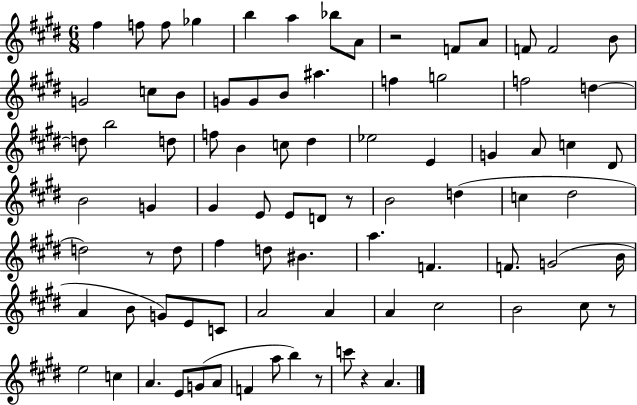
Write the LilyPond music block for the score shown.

{
  \clef treble
  \numericTimeSignature
  \time 6/8
  \key e \major
  fis''4 f''8 f''8 ges''4 | b''4 a''4 bes''8 a'8 | r2 f'8 a'8 | f'8 f'2 b'8 | \break g'2 c''8 b'8 | g'8 g'8 b'8 ais''4. | f''4 g''2 | f''2 d''4~ | \break d''8 b''2 d''8 | f''8 b'4 c''8 dis''4 | ees''2 e'4 | g'4 a'8 c''4 dis'8 | \break b'2 g'4 | gis'4 e'8 e'8 d'8 r8 | b'2 d''4( | c''4 dis''2 | \break d''2) r8 d''8 | fis''4 d''8 bis'4. | a''4. f'4. | f'8. g'2( b'16 | \break a'4 b'8 g'8) e'8 c'8 | a'2 a'4 | a'4 cis''2 | b'2 cis''8 r8 | \break e''2 c''4 | a'4. e'8 g'8( a'8 | f'4 a''8 b''4) r8 | c'''8 r4 a'4. | \break \bar "|."
}